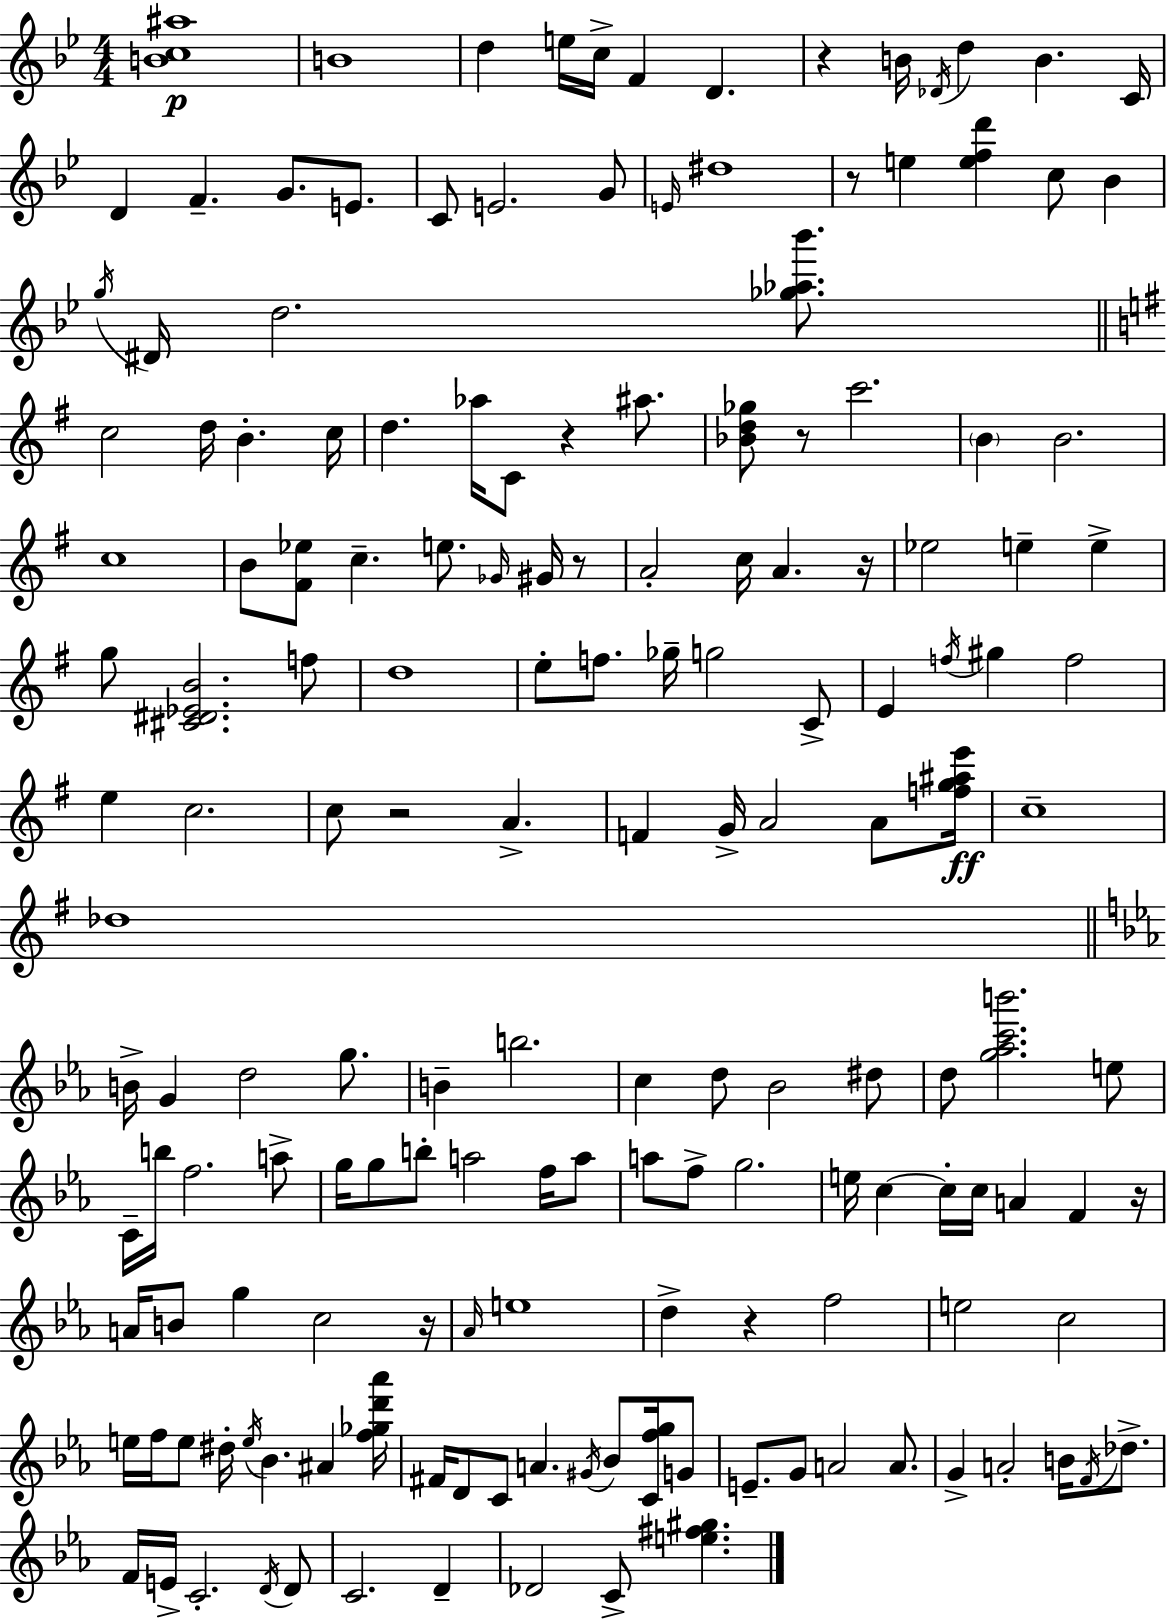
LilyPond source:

{
  \clef treble
  \numericTimeSignature
  \time 4/4
  \key bes \major
  <b' c'' ais''>1\p | b'1 | d''4 e''16 c''16-> f'4 d'4. | r4 b'16 \acciaccatura { des'16 } d''4 b'4. c'16 | \break d'4 f'4.-- g'8. e'8. | c'8 e'2. g'8 | \grace { e'16 } dis''1 | r8 e''4 <e'' f'' d'''>4 c''8 bes'4 | \break \acciaccatura { g''16 } dis'16 d''2. <ges'' aes'' bes'''>8. | \bar "||" \break \key g \major c''2 d''16 b'4.-. c''16 | d''4. aes''16 c'8 r4 ais''8. | <bes' d'' ges''>8 r8 c'''2. | \parenthesize b'4 b'2. | \break c''1 | b'8 <fis' ees''>8 c''4.-- e''8. \grace { ges'16 } gis'16 r8 | a'2-. c''16 a'4. r16 | ees''2 e''4-- e''4-> | \break g''8 <cis' dis' ees' b'>2. f''8 | d''1 | e''8-. f''8. ges''16-- g''2 c'8-> | e'4 \acciaccatura { f''16 } gis''4 f''2 | \break e''4 c''2. | c''8 r2 a'4.-> | f'4 g'16-> a'2 a'8 <f'' g'' ais'' e'''>16\ff | c''1-- | \break des''1 | \bar "||" \break \key ees \major b'16-> g'4 d''2 g''8. | b'4-- b''2. | c''4 d''8 bes'2 dis''8 | d''8 <g'' aes'' c''' b'''>2. e''8 | \break c'16-- b''16 f''2. a''8-> | g''16 g''8 b''8-. a''2 f''16 a''8 | a''8 f''8-> g''2. | e''16 c''4~ c''16-. c''16 a'4 f'4 r16 | \break a'16 b'8 g''4 c''2 r16 | \grace { aes'16 } e''1 | d''4-> r4 f''2 | e''2 c''2 | \break e''16 f''16 e''8 dis''16-. \acciaccatura { e''16 } bes'4. ais'4 <f'' ges'' d''' aes'''>16 | fis'16 d'8 c'8 a'4. \acciaccatura { gis'16 } bes'8 <c' f'' g''>16 g'8 | e'8.-- g'8 a'2 a'8. | g'4-> a'2-. b'16 \acciaccatura { f'16 } des''8.-> | \break f'16 e'16-> c'2.-. \acciaccatura { d'16 } d'8 | c'2. d'4-- | des'2 c'8-> <e'' fis'' gis''>4. | \bar "|."
}